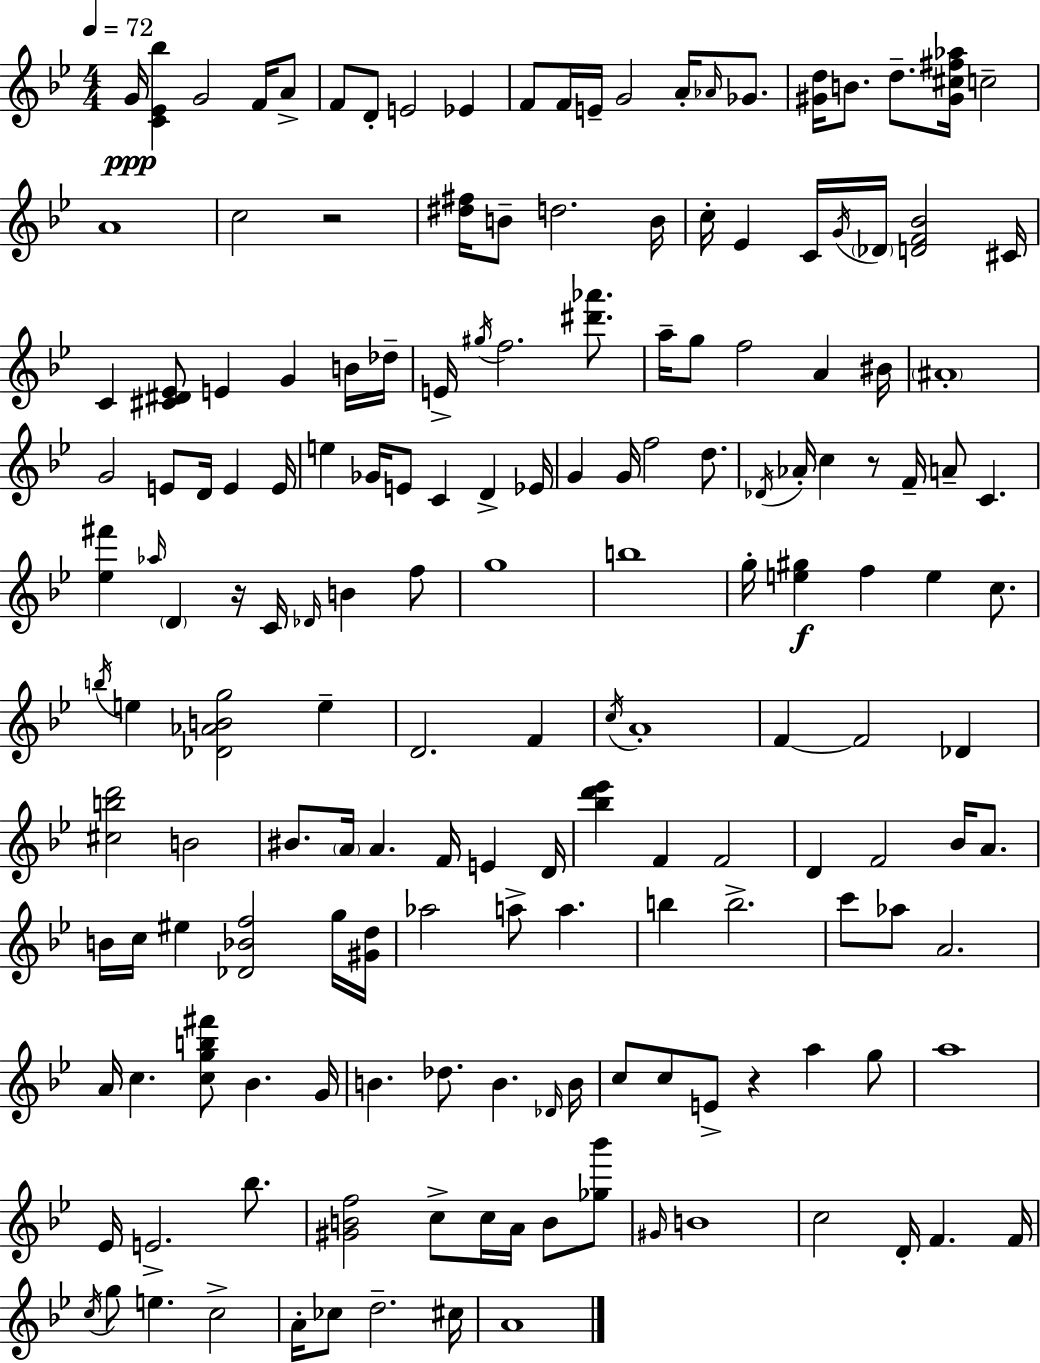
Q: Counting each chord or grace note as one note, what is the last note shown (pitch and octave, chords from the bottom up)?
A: A4